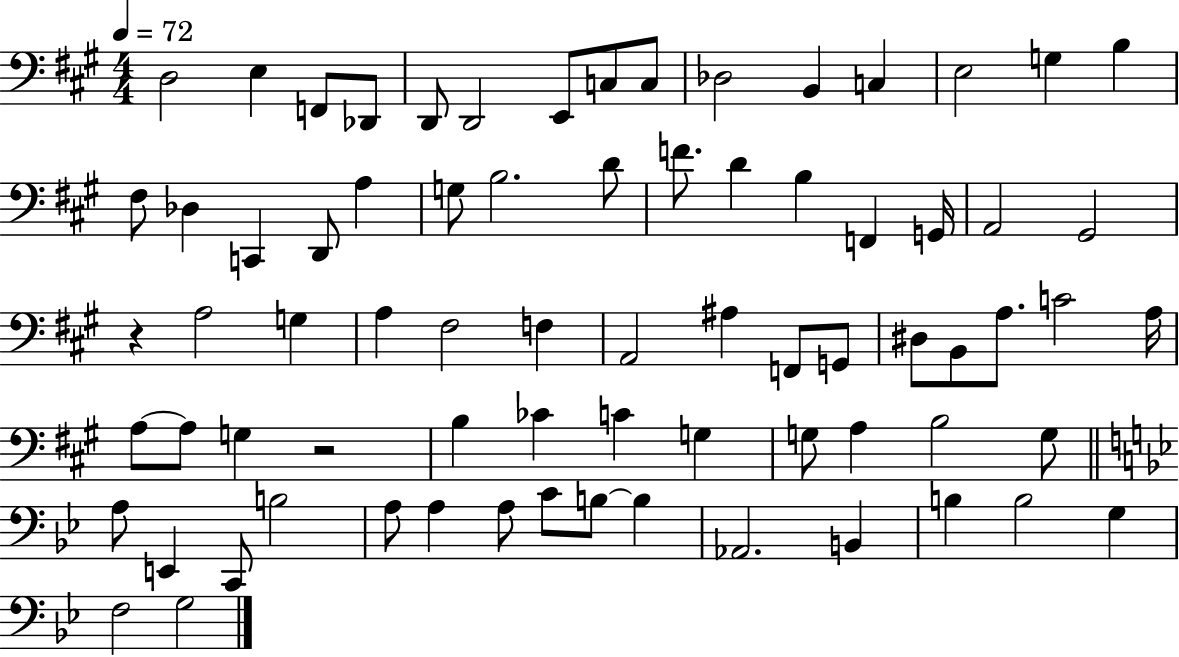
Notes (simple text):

D3/h E3/q F2/e Db2/e D2/e D2/h E2/e C3/e C3/e Db3/h B2/q C3/q E3/h G3/q B3/q F#3/e Db3/q C2/q D2/e A3/q G3/e B3/h. D4/e F4/e. D4/q B3/q F2/q G2/s A2/h G#2/h R/q A3/h G3/q A3/q F#3/h F3/q A2/h A#3/q F2/e G2/e D#3/e B2/e A3/e. C4/h A3/s A3/e A3/e G3/q R/h B3/q Cb4/q C4/q G3/q G3/e A3/q B3/h G3/e A3/e E2/q C2/e B3/h A3/e A3/q A3/e C4/e B3/e B3/q Ab2/h. B2/q B3/q B3/h G3/q F3/h G3/h